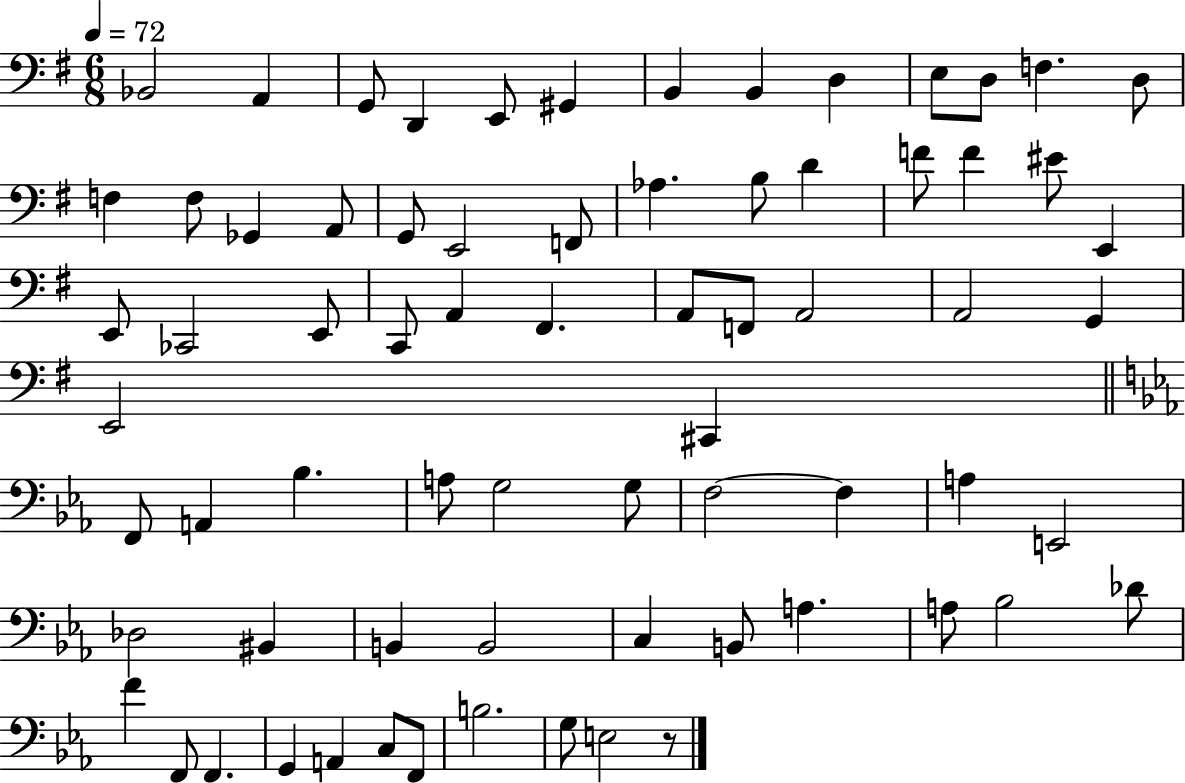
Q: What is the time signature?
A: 6/8